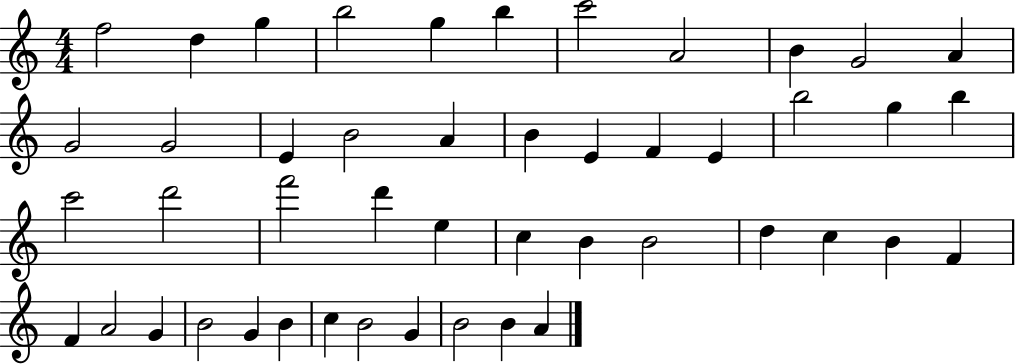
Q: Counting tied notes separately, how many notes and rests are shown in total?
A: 47